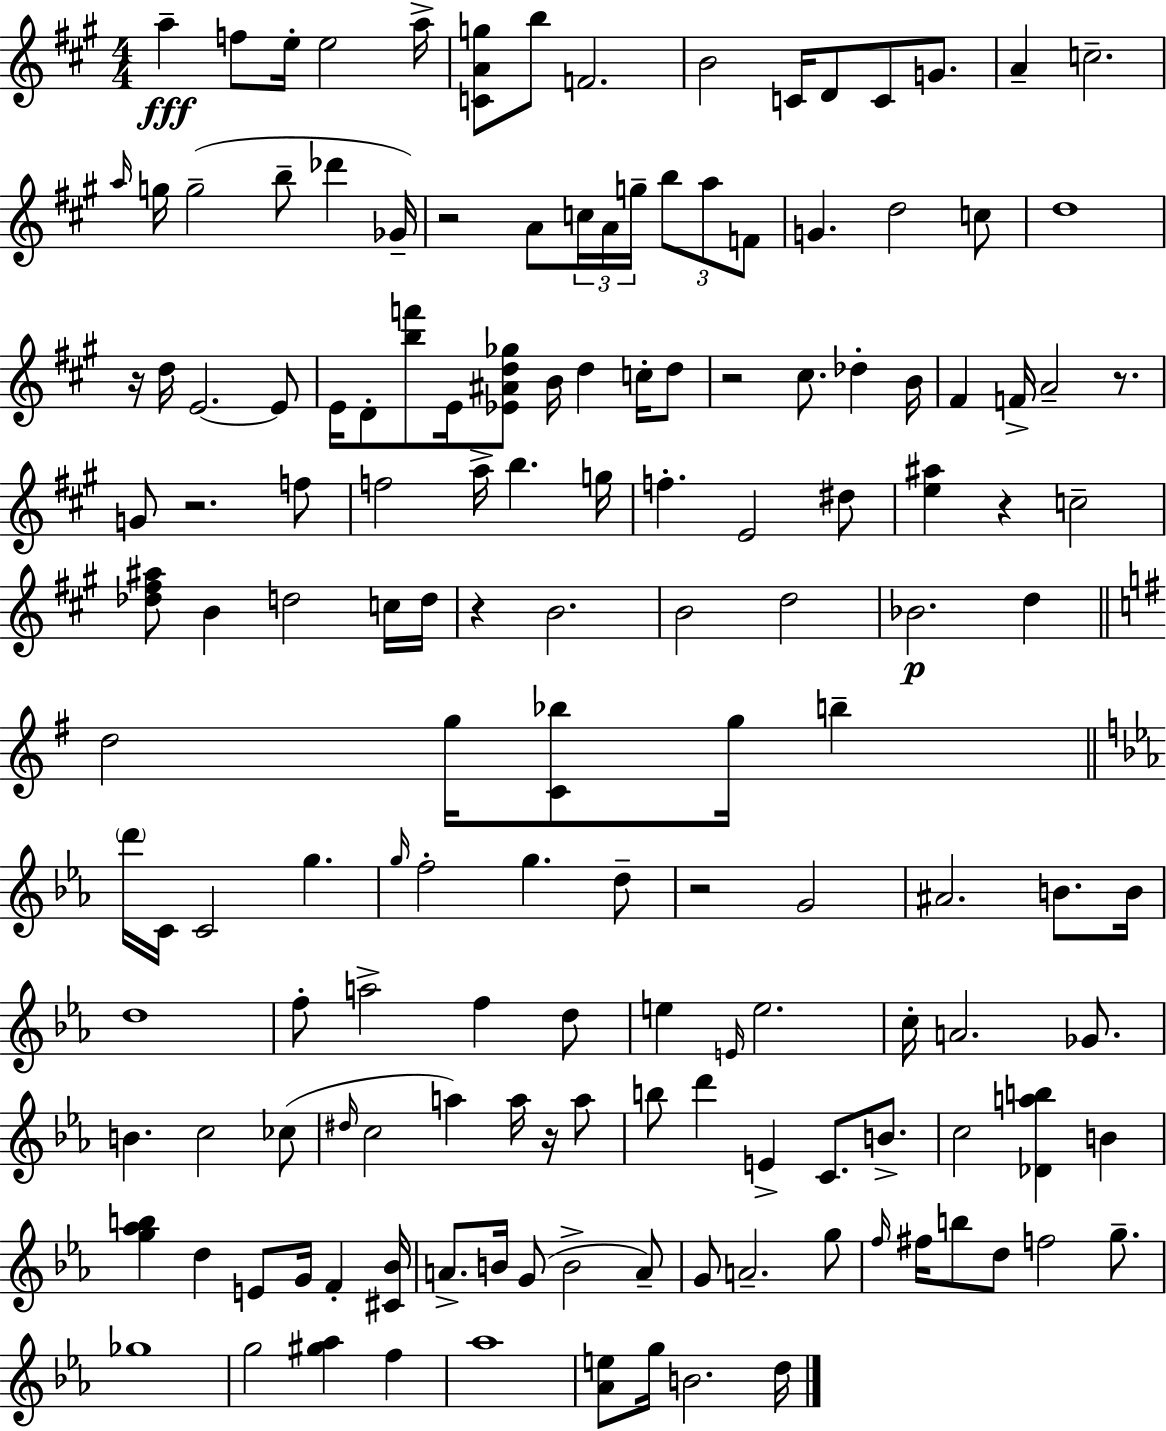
A5/q F5/e E5/s E5/h A5/s [C4,A4,G5]/e B5/e F4/h. B4/h C4/s D4/e C4/e G4/e. A4/q C5/h. {A5/s} G5/s G5/h B5/e Db6/q Gb4/s R/h A4/e 3(C5/s A4/s G5/s) 3(B5/e A5/e F4/e) G4/q. D5/h C5/e D5/w R/s D5/s E4/h. E4/e E4/s D4/e [B5,F6]/e E4/s [Eb4,A#4,D5,Gb5]/e B4/s D5/q C5/s D5/e R/h C#5/e. Db5/q B4/s F#4/q F4/s A4/h R/e. G4/e R/h. F5/e F5/h A5/s B5/q. G5/s F5/q. E4/h D#5/e [E5,A#5]/q R/q C5/h [Db5,F#5,A#5]/e B4/q D5/h C5/s D5/s R/q B4/h. B4/h D5/h Bb4/h. D5/q D5/h G5/s [C4,Bb5]/e G5/s B5/q D6/s C4/s C4/h G5/q. {G5/s} F5/h G5/q. D5/e R/h G4/h A#4/h. B4/e. B4/s D5/w F5/e A5/h F5/q D5/e E5/q {E4/s} E5/h. C5/s A4/h. Gb4/e. B4/q. C5/h Cb5/e {D#5/s} C5/h A5/q A5/s R/s A5/e B5/e D6/q E4/q C4/e. B4/e. C5/h [Db4,A5,B5]/q B4/q [G5,Ab5,B5]/q D5/q E4/e G4/s F4/q [C#4,Bb4]/s A4/e. B4/s G4/e B4/h A4/e G4/e A4/h. G5/e {F5/s} F#5/s B5/e D5/e F5/h G5/e. Gb5/w G5/h [G#5,Ab5]/q F5/q Ab5/w [Ab4,E5]/e G5/s B4/h. D5/s